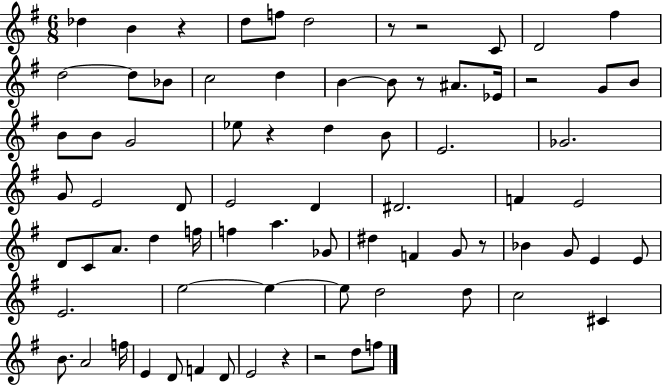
Db5/q B4/q R/q D5/e F5/e D5/h R/e R/h C4/e D4/h F#5/q D5/h D5/e Bb4/e C5/h D5/q B4/q B4/e R/e A#4/e. Eb4/s R/h G4/e B4/e B4/e B4/e G4/h Eb5/e R/q D5/q B4/e E4/h. Gb4/h. G4/e E4/h D4/e E4/h D4/q D#4/h. F4/q E4/h D4/e C4/e A4/e. D5/q F5/s F5/q A5/q. Gb4/e D#5/q F4/q G4/e R/e Bb4/q G4/e E4/q E4/e E4/h. E5/h E5/q E5/e D5/h D5/e C5/h C#4/q B4/e. A4/h F5/s E4/q D4/e F4/q D4/e E4/h R/q R/h D5/e F5/e